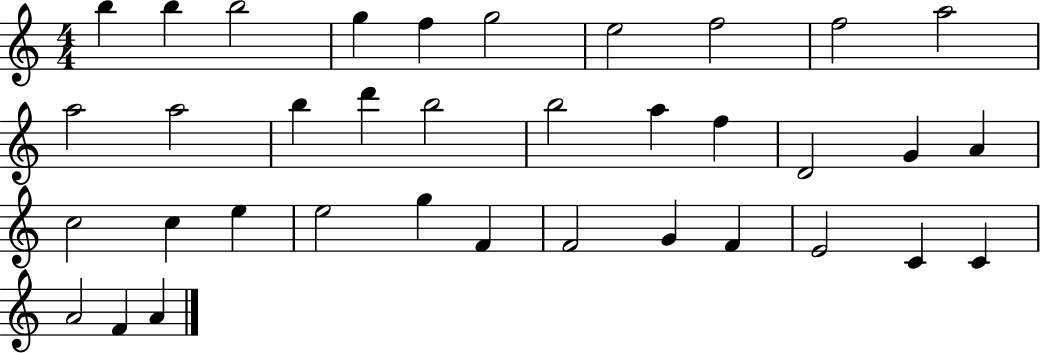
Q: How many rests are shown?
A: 0